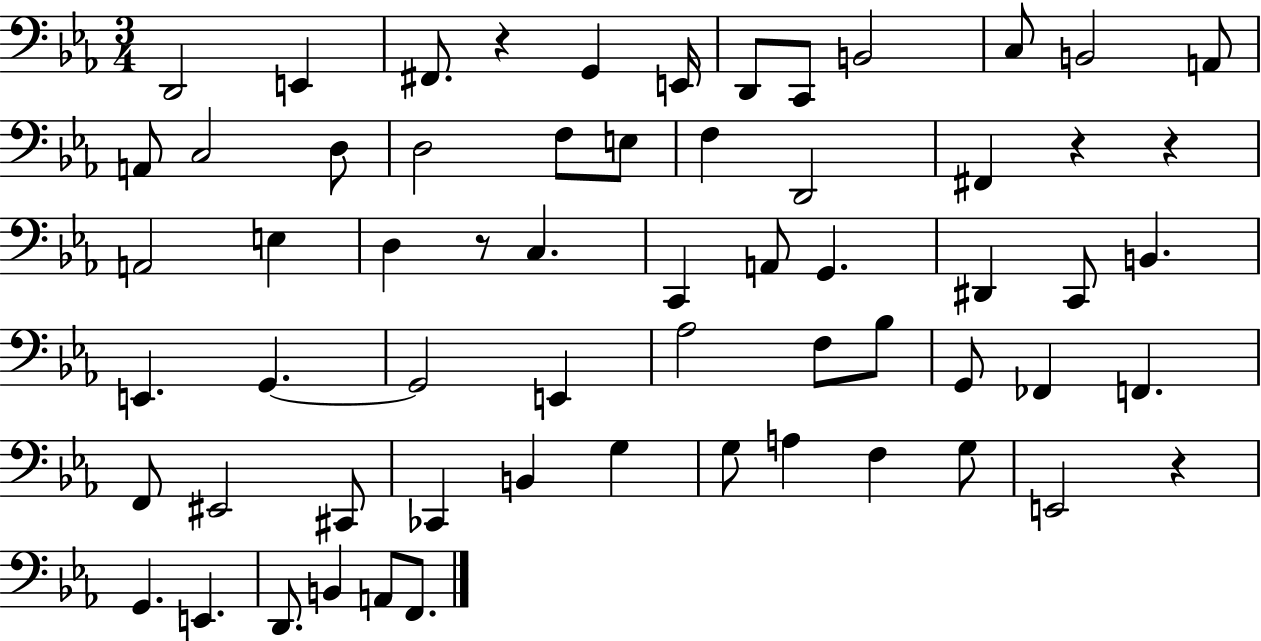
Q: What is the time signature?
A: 3/4